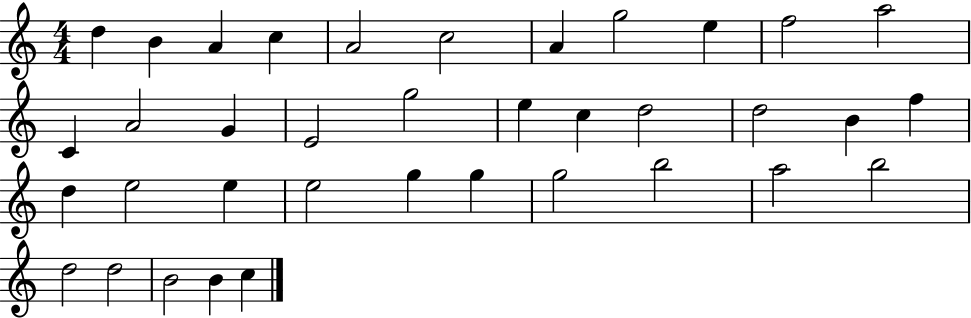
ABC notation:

X:1
T:
M:4/4
L:1/8
K:C
d2 B2 A2 c2 | A4 c4 | A2 g4 e2 | f4 a4 |
C2 A4 G2 | E4 g4 | e2 c2 d4 | d4 B2 f2 |
d2 e4 e2 | e4 g2 g2 | g4 b4 | a4 b4 |
d4 d4 | B4 B2 c2 |]